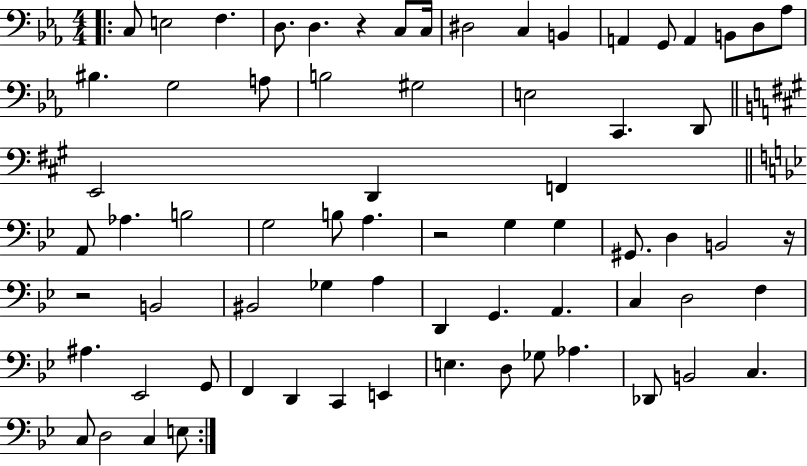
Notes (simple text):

C3/e E3/h F3/q. D3/e. D3/q. R/q C3/e C3/s D#3/h C3/q B2/q A2/q G2/e A2/q B2/e D3/e Ab3/e B#3/q. G3/h A3/e B3/h G#3/h E3/h C2/q. D2/e E2/h D2/q F2/q A2/e Ab3/q. B3/h G3/h B3/e A3/q. R/h G3/q G3/q G#2/e. D3/q B2/h R/s R/h B2/h B#2/h Gb3/q A3/q D2/q G2/q. A2/q. C3/q D3/h F3/q A#3/q. Eb2/h G2/e F2/q D2/q C2/q E2/q E3/q. D3/e Gb3/e Ab3/q. Db2/e B2/h C3/q. C3/e D3/h C3/q E3/e